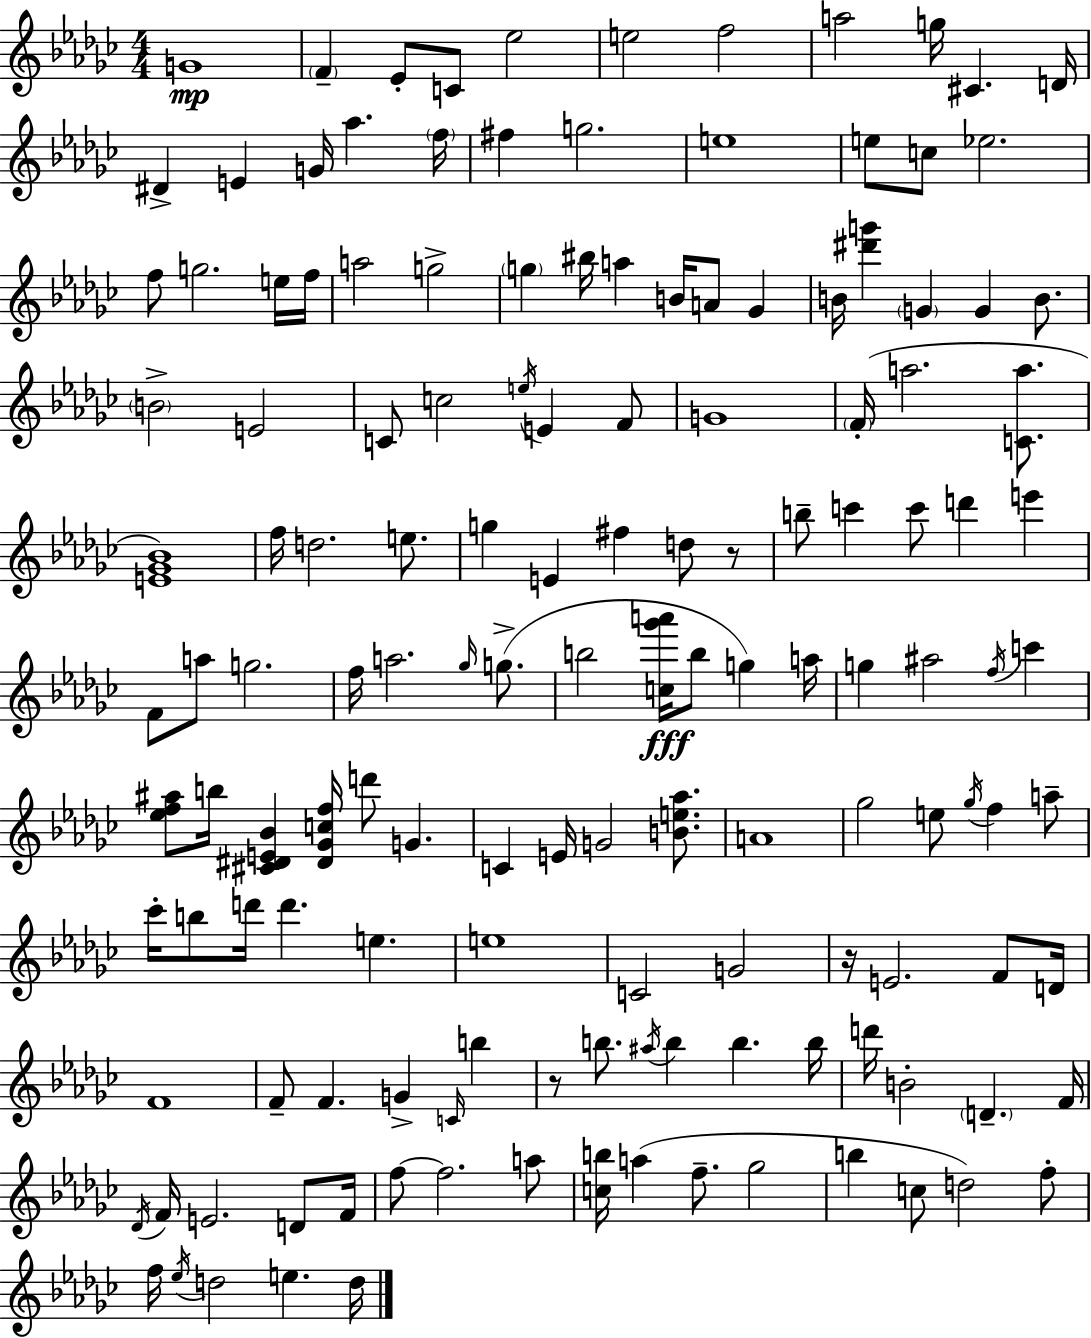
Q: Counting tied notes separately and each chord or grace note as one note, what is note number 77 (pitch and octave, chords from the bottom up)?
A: A#5